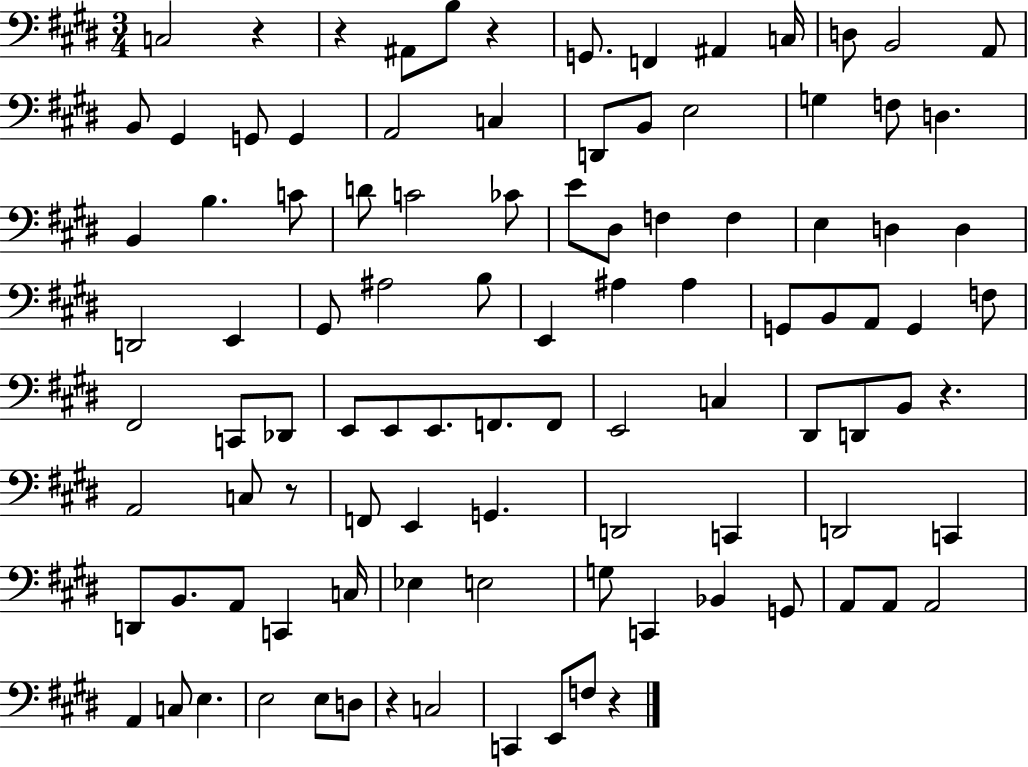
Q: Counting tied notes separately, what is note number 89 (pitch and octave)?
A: E3